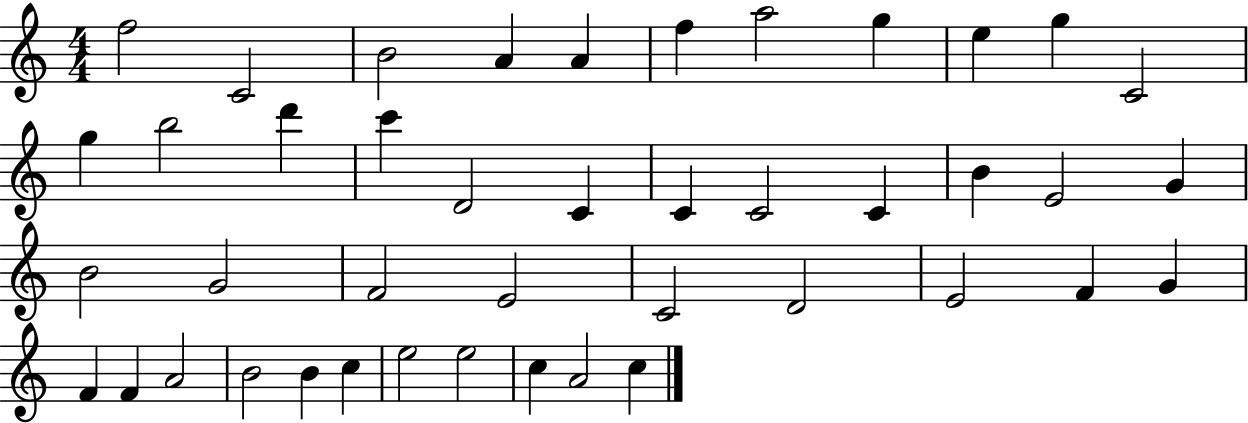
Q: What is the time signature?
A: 4/4